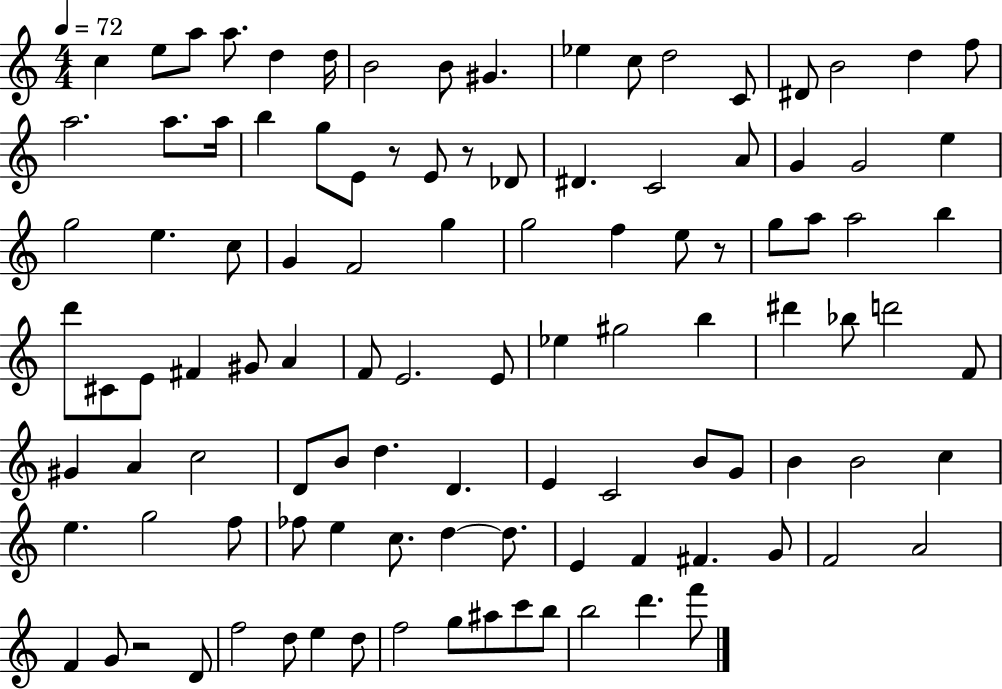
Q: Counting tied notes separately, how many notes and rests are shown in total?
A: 107